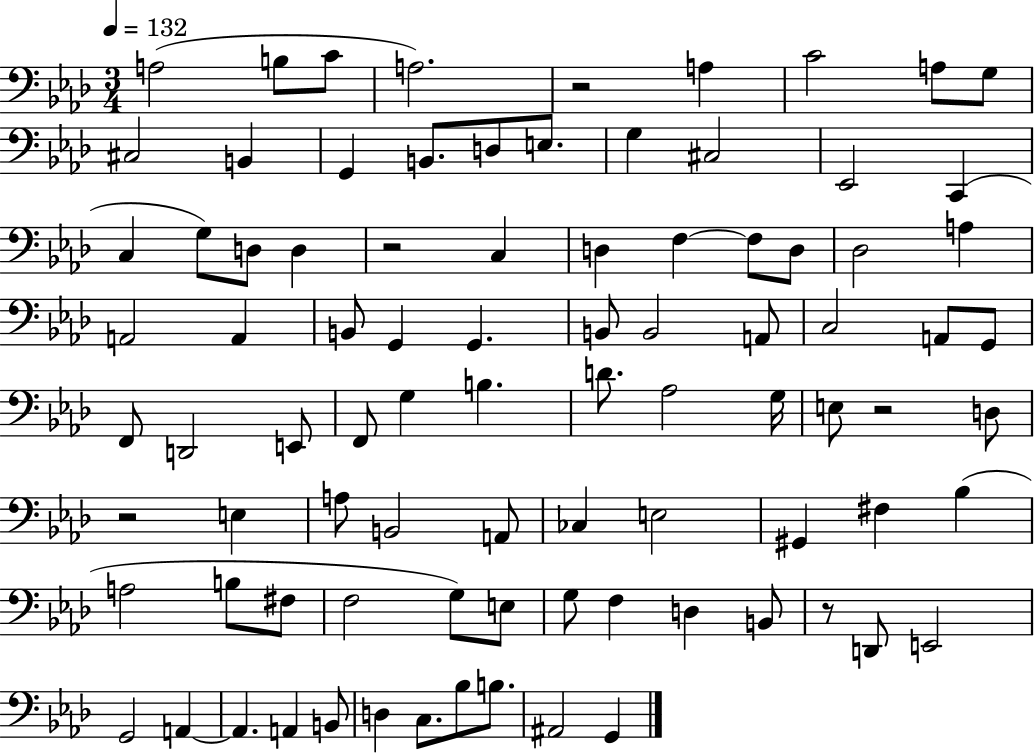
A3/h B3/e C4/e A3/h. R/h A3/q C4/h A3/e G3/e C#3/h B2/q G2/q B2/e. D3/e E3/e. G3/q C#3/h Eb2/h C2/q C3/q G3/e D3/e D3/q R/h C3/q D3/q F3/q F3/e D3/e Db3/h A3/q A2/h A2/q B2/e G2/q G2/q. B2/e B2/h A2/e C3/h A2/e G2/e F2/e D2/h E2/e F2/e G3/q B3/q. D4/e. Ab3/h G3/s E3/e R/h D3/e R/h E3/q A3/e B2/h A2/e Cb3/q E3/h G#2/q F#3/q Bb3/q A3/h B3/e F#3/e F3/h G3/e E3/e G3/e F3/q D3/q B2/e R/e D2/e E2/h G2/h A2/q A2/q. A2/q B2/e D3/q C3/e. Bb3/e B3/e. A#2/h G2/q